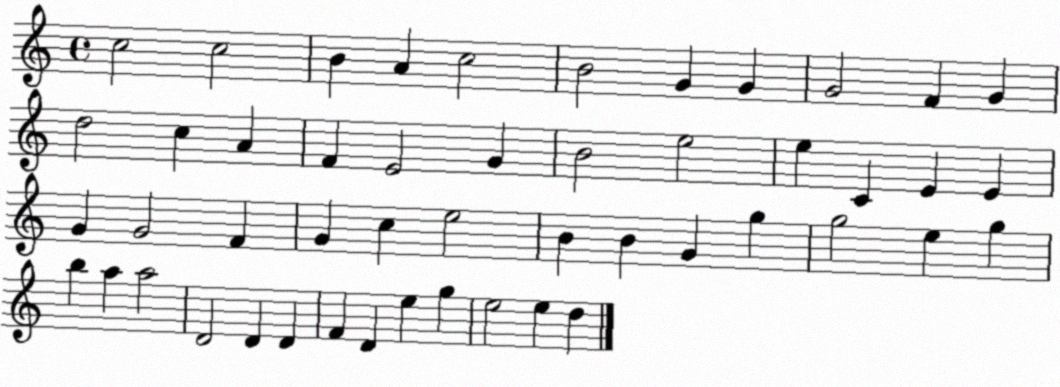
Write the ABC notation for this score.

X:1
T:
M:C
L:1/8
K:C
c4 c4 | B2 A2 c4 | B4 G2 G2 | G4 F2 G2 |
d4 c2 A2 | F2 E4 G2 | B4 e4 | e2 C2 E2 E2 |
G2 G4 F2 | G2 c2 e4 | B2 B2 G2 g2 | g4 e2 g2 |
b2 a2 a4 | D4 D2 D2 | F2 D2 e2 g2 | e4 e2 d2 |]